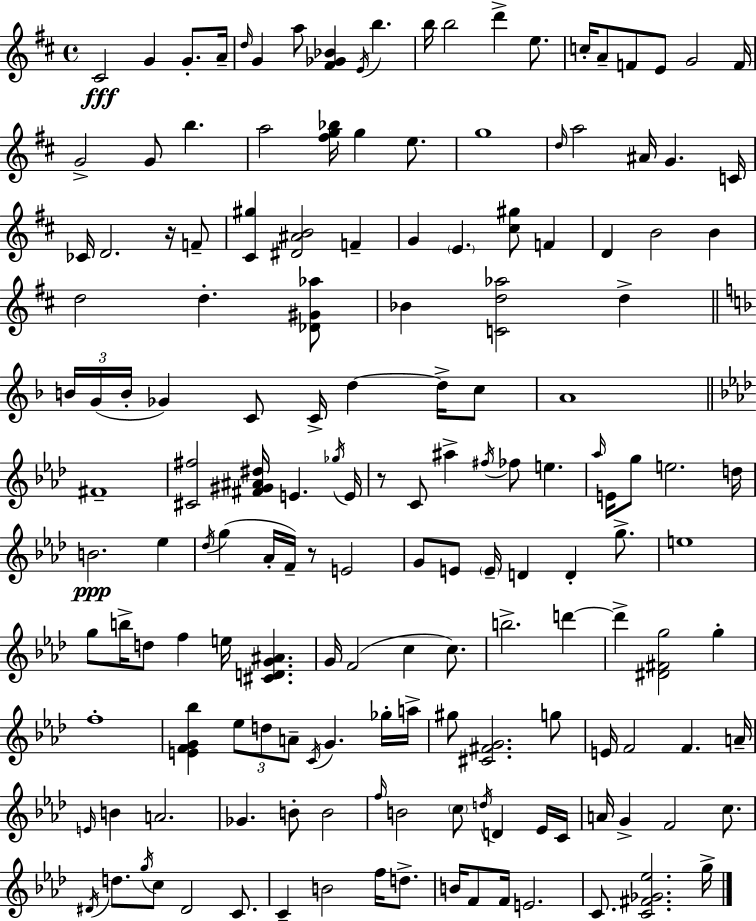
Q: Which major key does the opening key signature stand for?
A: D major